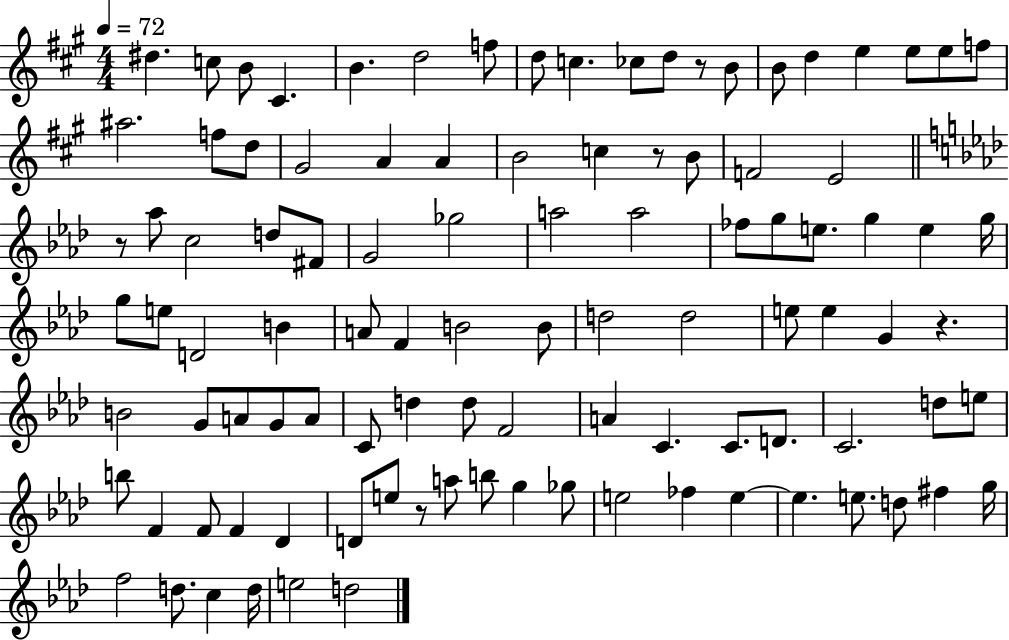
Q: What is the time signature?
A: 4/4